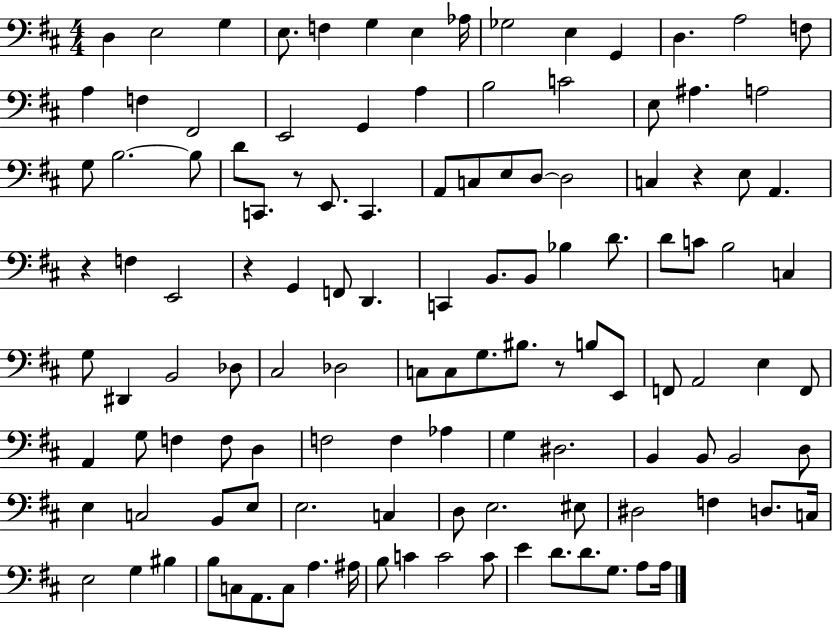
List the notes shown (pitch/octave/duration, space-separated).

D3/q E3/h G3/q E3/e. F3/q G3/q E3/q Ab3/s Gb3/h E3/q G2/q D3/q. A3/h F3/e A3/q F3/q F#2/h E2/h G2/q A3/q B3/h C4/h E3/e A#3/q. A3/h G3/e B3/h. B3/e D4/e C2/e. R/e E2/e. C2/q. A2/e C3/e E3/e D3/e D3/h C3/q R/q E3/e A2/q. R/q F3/q E2/h R/q G2/q F2/e D2/q. C2/q B2/e. B2/e Bb3/q D4/e. D4/e C4/e B3/h C3/q G3/e D#2/q B2/h Db3/e C#3/h Db3/h C3/e C3/e G3/e. B#3/e. R/e B3/e E2/e F2/e A2/h E3/q F2/e A2/q G3/e F3/q F3/e D3/q F3/h F3/q Ab3/q G3/q D#3/h. B2/q B2/e B2/h D3/e E3/q C3/h B2/e E3/e E3/h. C3/q D3/e E3/h. E#3/e D#3/h F3/q D3/e. C3/s E3/h G3/q B#3/q B3/e C3/e A2/e. C3/e A3/q. A#3/s B3/e C4/q C4/h C4/e E4/q D4/e. D4/e. G3/e. A3/e A3/s